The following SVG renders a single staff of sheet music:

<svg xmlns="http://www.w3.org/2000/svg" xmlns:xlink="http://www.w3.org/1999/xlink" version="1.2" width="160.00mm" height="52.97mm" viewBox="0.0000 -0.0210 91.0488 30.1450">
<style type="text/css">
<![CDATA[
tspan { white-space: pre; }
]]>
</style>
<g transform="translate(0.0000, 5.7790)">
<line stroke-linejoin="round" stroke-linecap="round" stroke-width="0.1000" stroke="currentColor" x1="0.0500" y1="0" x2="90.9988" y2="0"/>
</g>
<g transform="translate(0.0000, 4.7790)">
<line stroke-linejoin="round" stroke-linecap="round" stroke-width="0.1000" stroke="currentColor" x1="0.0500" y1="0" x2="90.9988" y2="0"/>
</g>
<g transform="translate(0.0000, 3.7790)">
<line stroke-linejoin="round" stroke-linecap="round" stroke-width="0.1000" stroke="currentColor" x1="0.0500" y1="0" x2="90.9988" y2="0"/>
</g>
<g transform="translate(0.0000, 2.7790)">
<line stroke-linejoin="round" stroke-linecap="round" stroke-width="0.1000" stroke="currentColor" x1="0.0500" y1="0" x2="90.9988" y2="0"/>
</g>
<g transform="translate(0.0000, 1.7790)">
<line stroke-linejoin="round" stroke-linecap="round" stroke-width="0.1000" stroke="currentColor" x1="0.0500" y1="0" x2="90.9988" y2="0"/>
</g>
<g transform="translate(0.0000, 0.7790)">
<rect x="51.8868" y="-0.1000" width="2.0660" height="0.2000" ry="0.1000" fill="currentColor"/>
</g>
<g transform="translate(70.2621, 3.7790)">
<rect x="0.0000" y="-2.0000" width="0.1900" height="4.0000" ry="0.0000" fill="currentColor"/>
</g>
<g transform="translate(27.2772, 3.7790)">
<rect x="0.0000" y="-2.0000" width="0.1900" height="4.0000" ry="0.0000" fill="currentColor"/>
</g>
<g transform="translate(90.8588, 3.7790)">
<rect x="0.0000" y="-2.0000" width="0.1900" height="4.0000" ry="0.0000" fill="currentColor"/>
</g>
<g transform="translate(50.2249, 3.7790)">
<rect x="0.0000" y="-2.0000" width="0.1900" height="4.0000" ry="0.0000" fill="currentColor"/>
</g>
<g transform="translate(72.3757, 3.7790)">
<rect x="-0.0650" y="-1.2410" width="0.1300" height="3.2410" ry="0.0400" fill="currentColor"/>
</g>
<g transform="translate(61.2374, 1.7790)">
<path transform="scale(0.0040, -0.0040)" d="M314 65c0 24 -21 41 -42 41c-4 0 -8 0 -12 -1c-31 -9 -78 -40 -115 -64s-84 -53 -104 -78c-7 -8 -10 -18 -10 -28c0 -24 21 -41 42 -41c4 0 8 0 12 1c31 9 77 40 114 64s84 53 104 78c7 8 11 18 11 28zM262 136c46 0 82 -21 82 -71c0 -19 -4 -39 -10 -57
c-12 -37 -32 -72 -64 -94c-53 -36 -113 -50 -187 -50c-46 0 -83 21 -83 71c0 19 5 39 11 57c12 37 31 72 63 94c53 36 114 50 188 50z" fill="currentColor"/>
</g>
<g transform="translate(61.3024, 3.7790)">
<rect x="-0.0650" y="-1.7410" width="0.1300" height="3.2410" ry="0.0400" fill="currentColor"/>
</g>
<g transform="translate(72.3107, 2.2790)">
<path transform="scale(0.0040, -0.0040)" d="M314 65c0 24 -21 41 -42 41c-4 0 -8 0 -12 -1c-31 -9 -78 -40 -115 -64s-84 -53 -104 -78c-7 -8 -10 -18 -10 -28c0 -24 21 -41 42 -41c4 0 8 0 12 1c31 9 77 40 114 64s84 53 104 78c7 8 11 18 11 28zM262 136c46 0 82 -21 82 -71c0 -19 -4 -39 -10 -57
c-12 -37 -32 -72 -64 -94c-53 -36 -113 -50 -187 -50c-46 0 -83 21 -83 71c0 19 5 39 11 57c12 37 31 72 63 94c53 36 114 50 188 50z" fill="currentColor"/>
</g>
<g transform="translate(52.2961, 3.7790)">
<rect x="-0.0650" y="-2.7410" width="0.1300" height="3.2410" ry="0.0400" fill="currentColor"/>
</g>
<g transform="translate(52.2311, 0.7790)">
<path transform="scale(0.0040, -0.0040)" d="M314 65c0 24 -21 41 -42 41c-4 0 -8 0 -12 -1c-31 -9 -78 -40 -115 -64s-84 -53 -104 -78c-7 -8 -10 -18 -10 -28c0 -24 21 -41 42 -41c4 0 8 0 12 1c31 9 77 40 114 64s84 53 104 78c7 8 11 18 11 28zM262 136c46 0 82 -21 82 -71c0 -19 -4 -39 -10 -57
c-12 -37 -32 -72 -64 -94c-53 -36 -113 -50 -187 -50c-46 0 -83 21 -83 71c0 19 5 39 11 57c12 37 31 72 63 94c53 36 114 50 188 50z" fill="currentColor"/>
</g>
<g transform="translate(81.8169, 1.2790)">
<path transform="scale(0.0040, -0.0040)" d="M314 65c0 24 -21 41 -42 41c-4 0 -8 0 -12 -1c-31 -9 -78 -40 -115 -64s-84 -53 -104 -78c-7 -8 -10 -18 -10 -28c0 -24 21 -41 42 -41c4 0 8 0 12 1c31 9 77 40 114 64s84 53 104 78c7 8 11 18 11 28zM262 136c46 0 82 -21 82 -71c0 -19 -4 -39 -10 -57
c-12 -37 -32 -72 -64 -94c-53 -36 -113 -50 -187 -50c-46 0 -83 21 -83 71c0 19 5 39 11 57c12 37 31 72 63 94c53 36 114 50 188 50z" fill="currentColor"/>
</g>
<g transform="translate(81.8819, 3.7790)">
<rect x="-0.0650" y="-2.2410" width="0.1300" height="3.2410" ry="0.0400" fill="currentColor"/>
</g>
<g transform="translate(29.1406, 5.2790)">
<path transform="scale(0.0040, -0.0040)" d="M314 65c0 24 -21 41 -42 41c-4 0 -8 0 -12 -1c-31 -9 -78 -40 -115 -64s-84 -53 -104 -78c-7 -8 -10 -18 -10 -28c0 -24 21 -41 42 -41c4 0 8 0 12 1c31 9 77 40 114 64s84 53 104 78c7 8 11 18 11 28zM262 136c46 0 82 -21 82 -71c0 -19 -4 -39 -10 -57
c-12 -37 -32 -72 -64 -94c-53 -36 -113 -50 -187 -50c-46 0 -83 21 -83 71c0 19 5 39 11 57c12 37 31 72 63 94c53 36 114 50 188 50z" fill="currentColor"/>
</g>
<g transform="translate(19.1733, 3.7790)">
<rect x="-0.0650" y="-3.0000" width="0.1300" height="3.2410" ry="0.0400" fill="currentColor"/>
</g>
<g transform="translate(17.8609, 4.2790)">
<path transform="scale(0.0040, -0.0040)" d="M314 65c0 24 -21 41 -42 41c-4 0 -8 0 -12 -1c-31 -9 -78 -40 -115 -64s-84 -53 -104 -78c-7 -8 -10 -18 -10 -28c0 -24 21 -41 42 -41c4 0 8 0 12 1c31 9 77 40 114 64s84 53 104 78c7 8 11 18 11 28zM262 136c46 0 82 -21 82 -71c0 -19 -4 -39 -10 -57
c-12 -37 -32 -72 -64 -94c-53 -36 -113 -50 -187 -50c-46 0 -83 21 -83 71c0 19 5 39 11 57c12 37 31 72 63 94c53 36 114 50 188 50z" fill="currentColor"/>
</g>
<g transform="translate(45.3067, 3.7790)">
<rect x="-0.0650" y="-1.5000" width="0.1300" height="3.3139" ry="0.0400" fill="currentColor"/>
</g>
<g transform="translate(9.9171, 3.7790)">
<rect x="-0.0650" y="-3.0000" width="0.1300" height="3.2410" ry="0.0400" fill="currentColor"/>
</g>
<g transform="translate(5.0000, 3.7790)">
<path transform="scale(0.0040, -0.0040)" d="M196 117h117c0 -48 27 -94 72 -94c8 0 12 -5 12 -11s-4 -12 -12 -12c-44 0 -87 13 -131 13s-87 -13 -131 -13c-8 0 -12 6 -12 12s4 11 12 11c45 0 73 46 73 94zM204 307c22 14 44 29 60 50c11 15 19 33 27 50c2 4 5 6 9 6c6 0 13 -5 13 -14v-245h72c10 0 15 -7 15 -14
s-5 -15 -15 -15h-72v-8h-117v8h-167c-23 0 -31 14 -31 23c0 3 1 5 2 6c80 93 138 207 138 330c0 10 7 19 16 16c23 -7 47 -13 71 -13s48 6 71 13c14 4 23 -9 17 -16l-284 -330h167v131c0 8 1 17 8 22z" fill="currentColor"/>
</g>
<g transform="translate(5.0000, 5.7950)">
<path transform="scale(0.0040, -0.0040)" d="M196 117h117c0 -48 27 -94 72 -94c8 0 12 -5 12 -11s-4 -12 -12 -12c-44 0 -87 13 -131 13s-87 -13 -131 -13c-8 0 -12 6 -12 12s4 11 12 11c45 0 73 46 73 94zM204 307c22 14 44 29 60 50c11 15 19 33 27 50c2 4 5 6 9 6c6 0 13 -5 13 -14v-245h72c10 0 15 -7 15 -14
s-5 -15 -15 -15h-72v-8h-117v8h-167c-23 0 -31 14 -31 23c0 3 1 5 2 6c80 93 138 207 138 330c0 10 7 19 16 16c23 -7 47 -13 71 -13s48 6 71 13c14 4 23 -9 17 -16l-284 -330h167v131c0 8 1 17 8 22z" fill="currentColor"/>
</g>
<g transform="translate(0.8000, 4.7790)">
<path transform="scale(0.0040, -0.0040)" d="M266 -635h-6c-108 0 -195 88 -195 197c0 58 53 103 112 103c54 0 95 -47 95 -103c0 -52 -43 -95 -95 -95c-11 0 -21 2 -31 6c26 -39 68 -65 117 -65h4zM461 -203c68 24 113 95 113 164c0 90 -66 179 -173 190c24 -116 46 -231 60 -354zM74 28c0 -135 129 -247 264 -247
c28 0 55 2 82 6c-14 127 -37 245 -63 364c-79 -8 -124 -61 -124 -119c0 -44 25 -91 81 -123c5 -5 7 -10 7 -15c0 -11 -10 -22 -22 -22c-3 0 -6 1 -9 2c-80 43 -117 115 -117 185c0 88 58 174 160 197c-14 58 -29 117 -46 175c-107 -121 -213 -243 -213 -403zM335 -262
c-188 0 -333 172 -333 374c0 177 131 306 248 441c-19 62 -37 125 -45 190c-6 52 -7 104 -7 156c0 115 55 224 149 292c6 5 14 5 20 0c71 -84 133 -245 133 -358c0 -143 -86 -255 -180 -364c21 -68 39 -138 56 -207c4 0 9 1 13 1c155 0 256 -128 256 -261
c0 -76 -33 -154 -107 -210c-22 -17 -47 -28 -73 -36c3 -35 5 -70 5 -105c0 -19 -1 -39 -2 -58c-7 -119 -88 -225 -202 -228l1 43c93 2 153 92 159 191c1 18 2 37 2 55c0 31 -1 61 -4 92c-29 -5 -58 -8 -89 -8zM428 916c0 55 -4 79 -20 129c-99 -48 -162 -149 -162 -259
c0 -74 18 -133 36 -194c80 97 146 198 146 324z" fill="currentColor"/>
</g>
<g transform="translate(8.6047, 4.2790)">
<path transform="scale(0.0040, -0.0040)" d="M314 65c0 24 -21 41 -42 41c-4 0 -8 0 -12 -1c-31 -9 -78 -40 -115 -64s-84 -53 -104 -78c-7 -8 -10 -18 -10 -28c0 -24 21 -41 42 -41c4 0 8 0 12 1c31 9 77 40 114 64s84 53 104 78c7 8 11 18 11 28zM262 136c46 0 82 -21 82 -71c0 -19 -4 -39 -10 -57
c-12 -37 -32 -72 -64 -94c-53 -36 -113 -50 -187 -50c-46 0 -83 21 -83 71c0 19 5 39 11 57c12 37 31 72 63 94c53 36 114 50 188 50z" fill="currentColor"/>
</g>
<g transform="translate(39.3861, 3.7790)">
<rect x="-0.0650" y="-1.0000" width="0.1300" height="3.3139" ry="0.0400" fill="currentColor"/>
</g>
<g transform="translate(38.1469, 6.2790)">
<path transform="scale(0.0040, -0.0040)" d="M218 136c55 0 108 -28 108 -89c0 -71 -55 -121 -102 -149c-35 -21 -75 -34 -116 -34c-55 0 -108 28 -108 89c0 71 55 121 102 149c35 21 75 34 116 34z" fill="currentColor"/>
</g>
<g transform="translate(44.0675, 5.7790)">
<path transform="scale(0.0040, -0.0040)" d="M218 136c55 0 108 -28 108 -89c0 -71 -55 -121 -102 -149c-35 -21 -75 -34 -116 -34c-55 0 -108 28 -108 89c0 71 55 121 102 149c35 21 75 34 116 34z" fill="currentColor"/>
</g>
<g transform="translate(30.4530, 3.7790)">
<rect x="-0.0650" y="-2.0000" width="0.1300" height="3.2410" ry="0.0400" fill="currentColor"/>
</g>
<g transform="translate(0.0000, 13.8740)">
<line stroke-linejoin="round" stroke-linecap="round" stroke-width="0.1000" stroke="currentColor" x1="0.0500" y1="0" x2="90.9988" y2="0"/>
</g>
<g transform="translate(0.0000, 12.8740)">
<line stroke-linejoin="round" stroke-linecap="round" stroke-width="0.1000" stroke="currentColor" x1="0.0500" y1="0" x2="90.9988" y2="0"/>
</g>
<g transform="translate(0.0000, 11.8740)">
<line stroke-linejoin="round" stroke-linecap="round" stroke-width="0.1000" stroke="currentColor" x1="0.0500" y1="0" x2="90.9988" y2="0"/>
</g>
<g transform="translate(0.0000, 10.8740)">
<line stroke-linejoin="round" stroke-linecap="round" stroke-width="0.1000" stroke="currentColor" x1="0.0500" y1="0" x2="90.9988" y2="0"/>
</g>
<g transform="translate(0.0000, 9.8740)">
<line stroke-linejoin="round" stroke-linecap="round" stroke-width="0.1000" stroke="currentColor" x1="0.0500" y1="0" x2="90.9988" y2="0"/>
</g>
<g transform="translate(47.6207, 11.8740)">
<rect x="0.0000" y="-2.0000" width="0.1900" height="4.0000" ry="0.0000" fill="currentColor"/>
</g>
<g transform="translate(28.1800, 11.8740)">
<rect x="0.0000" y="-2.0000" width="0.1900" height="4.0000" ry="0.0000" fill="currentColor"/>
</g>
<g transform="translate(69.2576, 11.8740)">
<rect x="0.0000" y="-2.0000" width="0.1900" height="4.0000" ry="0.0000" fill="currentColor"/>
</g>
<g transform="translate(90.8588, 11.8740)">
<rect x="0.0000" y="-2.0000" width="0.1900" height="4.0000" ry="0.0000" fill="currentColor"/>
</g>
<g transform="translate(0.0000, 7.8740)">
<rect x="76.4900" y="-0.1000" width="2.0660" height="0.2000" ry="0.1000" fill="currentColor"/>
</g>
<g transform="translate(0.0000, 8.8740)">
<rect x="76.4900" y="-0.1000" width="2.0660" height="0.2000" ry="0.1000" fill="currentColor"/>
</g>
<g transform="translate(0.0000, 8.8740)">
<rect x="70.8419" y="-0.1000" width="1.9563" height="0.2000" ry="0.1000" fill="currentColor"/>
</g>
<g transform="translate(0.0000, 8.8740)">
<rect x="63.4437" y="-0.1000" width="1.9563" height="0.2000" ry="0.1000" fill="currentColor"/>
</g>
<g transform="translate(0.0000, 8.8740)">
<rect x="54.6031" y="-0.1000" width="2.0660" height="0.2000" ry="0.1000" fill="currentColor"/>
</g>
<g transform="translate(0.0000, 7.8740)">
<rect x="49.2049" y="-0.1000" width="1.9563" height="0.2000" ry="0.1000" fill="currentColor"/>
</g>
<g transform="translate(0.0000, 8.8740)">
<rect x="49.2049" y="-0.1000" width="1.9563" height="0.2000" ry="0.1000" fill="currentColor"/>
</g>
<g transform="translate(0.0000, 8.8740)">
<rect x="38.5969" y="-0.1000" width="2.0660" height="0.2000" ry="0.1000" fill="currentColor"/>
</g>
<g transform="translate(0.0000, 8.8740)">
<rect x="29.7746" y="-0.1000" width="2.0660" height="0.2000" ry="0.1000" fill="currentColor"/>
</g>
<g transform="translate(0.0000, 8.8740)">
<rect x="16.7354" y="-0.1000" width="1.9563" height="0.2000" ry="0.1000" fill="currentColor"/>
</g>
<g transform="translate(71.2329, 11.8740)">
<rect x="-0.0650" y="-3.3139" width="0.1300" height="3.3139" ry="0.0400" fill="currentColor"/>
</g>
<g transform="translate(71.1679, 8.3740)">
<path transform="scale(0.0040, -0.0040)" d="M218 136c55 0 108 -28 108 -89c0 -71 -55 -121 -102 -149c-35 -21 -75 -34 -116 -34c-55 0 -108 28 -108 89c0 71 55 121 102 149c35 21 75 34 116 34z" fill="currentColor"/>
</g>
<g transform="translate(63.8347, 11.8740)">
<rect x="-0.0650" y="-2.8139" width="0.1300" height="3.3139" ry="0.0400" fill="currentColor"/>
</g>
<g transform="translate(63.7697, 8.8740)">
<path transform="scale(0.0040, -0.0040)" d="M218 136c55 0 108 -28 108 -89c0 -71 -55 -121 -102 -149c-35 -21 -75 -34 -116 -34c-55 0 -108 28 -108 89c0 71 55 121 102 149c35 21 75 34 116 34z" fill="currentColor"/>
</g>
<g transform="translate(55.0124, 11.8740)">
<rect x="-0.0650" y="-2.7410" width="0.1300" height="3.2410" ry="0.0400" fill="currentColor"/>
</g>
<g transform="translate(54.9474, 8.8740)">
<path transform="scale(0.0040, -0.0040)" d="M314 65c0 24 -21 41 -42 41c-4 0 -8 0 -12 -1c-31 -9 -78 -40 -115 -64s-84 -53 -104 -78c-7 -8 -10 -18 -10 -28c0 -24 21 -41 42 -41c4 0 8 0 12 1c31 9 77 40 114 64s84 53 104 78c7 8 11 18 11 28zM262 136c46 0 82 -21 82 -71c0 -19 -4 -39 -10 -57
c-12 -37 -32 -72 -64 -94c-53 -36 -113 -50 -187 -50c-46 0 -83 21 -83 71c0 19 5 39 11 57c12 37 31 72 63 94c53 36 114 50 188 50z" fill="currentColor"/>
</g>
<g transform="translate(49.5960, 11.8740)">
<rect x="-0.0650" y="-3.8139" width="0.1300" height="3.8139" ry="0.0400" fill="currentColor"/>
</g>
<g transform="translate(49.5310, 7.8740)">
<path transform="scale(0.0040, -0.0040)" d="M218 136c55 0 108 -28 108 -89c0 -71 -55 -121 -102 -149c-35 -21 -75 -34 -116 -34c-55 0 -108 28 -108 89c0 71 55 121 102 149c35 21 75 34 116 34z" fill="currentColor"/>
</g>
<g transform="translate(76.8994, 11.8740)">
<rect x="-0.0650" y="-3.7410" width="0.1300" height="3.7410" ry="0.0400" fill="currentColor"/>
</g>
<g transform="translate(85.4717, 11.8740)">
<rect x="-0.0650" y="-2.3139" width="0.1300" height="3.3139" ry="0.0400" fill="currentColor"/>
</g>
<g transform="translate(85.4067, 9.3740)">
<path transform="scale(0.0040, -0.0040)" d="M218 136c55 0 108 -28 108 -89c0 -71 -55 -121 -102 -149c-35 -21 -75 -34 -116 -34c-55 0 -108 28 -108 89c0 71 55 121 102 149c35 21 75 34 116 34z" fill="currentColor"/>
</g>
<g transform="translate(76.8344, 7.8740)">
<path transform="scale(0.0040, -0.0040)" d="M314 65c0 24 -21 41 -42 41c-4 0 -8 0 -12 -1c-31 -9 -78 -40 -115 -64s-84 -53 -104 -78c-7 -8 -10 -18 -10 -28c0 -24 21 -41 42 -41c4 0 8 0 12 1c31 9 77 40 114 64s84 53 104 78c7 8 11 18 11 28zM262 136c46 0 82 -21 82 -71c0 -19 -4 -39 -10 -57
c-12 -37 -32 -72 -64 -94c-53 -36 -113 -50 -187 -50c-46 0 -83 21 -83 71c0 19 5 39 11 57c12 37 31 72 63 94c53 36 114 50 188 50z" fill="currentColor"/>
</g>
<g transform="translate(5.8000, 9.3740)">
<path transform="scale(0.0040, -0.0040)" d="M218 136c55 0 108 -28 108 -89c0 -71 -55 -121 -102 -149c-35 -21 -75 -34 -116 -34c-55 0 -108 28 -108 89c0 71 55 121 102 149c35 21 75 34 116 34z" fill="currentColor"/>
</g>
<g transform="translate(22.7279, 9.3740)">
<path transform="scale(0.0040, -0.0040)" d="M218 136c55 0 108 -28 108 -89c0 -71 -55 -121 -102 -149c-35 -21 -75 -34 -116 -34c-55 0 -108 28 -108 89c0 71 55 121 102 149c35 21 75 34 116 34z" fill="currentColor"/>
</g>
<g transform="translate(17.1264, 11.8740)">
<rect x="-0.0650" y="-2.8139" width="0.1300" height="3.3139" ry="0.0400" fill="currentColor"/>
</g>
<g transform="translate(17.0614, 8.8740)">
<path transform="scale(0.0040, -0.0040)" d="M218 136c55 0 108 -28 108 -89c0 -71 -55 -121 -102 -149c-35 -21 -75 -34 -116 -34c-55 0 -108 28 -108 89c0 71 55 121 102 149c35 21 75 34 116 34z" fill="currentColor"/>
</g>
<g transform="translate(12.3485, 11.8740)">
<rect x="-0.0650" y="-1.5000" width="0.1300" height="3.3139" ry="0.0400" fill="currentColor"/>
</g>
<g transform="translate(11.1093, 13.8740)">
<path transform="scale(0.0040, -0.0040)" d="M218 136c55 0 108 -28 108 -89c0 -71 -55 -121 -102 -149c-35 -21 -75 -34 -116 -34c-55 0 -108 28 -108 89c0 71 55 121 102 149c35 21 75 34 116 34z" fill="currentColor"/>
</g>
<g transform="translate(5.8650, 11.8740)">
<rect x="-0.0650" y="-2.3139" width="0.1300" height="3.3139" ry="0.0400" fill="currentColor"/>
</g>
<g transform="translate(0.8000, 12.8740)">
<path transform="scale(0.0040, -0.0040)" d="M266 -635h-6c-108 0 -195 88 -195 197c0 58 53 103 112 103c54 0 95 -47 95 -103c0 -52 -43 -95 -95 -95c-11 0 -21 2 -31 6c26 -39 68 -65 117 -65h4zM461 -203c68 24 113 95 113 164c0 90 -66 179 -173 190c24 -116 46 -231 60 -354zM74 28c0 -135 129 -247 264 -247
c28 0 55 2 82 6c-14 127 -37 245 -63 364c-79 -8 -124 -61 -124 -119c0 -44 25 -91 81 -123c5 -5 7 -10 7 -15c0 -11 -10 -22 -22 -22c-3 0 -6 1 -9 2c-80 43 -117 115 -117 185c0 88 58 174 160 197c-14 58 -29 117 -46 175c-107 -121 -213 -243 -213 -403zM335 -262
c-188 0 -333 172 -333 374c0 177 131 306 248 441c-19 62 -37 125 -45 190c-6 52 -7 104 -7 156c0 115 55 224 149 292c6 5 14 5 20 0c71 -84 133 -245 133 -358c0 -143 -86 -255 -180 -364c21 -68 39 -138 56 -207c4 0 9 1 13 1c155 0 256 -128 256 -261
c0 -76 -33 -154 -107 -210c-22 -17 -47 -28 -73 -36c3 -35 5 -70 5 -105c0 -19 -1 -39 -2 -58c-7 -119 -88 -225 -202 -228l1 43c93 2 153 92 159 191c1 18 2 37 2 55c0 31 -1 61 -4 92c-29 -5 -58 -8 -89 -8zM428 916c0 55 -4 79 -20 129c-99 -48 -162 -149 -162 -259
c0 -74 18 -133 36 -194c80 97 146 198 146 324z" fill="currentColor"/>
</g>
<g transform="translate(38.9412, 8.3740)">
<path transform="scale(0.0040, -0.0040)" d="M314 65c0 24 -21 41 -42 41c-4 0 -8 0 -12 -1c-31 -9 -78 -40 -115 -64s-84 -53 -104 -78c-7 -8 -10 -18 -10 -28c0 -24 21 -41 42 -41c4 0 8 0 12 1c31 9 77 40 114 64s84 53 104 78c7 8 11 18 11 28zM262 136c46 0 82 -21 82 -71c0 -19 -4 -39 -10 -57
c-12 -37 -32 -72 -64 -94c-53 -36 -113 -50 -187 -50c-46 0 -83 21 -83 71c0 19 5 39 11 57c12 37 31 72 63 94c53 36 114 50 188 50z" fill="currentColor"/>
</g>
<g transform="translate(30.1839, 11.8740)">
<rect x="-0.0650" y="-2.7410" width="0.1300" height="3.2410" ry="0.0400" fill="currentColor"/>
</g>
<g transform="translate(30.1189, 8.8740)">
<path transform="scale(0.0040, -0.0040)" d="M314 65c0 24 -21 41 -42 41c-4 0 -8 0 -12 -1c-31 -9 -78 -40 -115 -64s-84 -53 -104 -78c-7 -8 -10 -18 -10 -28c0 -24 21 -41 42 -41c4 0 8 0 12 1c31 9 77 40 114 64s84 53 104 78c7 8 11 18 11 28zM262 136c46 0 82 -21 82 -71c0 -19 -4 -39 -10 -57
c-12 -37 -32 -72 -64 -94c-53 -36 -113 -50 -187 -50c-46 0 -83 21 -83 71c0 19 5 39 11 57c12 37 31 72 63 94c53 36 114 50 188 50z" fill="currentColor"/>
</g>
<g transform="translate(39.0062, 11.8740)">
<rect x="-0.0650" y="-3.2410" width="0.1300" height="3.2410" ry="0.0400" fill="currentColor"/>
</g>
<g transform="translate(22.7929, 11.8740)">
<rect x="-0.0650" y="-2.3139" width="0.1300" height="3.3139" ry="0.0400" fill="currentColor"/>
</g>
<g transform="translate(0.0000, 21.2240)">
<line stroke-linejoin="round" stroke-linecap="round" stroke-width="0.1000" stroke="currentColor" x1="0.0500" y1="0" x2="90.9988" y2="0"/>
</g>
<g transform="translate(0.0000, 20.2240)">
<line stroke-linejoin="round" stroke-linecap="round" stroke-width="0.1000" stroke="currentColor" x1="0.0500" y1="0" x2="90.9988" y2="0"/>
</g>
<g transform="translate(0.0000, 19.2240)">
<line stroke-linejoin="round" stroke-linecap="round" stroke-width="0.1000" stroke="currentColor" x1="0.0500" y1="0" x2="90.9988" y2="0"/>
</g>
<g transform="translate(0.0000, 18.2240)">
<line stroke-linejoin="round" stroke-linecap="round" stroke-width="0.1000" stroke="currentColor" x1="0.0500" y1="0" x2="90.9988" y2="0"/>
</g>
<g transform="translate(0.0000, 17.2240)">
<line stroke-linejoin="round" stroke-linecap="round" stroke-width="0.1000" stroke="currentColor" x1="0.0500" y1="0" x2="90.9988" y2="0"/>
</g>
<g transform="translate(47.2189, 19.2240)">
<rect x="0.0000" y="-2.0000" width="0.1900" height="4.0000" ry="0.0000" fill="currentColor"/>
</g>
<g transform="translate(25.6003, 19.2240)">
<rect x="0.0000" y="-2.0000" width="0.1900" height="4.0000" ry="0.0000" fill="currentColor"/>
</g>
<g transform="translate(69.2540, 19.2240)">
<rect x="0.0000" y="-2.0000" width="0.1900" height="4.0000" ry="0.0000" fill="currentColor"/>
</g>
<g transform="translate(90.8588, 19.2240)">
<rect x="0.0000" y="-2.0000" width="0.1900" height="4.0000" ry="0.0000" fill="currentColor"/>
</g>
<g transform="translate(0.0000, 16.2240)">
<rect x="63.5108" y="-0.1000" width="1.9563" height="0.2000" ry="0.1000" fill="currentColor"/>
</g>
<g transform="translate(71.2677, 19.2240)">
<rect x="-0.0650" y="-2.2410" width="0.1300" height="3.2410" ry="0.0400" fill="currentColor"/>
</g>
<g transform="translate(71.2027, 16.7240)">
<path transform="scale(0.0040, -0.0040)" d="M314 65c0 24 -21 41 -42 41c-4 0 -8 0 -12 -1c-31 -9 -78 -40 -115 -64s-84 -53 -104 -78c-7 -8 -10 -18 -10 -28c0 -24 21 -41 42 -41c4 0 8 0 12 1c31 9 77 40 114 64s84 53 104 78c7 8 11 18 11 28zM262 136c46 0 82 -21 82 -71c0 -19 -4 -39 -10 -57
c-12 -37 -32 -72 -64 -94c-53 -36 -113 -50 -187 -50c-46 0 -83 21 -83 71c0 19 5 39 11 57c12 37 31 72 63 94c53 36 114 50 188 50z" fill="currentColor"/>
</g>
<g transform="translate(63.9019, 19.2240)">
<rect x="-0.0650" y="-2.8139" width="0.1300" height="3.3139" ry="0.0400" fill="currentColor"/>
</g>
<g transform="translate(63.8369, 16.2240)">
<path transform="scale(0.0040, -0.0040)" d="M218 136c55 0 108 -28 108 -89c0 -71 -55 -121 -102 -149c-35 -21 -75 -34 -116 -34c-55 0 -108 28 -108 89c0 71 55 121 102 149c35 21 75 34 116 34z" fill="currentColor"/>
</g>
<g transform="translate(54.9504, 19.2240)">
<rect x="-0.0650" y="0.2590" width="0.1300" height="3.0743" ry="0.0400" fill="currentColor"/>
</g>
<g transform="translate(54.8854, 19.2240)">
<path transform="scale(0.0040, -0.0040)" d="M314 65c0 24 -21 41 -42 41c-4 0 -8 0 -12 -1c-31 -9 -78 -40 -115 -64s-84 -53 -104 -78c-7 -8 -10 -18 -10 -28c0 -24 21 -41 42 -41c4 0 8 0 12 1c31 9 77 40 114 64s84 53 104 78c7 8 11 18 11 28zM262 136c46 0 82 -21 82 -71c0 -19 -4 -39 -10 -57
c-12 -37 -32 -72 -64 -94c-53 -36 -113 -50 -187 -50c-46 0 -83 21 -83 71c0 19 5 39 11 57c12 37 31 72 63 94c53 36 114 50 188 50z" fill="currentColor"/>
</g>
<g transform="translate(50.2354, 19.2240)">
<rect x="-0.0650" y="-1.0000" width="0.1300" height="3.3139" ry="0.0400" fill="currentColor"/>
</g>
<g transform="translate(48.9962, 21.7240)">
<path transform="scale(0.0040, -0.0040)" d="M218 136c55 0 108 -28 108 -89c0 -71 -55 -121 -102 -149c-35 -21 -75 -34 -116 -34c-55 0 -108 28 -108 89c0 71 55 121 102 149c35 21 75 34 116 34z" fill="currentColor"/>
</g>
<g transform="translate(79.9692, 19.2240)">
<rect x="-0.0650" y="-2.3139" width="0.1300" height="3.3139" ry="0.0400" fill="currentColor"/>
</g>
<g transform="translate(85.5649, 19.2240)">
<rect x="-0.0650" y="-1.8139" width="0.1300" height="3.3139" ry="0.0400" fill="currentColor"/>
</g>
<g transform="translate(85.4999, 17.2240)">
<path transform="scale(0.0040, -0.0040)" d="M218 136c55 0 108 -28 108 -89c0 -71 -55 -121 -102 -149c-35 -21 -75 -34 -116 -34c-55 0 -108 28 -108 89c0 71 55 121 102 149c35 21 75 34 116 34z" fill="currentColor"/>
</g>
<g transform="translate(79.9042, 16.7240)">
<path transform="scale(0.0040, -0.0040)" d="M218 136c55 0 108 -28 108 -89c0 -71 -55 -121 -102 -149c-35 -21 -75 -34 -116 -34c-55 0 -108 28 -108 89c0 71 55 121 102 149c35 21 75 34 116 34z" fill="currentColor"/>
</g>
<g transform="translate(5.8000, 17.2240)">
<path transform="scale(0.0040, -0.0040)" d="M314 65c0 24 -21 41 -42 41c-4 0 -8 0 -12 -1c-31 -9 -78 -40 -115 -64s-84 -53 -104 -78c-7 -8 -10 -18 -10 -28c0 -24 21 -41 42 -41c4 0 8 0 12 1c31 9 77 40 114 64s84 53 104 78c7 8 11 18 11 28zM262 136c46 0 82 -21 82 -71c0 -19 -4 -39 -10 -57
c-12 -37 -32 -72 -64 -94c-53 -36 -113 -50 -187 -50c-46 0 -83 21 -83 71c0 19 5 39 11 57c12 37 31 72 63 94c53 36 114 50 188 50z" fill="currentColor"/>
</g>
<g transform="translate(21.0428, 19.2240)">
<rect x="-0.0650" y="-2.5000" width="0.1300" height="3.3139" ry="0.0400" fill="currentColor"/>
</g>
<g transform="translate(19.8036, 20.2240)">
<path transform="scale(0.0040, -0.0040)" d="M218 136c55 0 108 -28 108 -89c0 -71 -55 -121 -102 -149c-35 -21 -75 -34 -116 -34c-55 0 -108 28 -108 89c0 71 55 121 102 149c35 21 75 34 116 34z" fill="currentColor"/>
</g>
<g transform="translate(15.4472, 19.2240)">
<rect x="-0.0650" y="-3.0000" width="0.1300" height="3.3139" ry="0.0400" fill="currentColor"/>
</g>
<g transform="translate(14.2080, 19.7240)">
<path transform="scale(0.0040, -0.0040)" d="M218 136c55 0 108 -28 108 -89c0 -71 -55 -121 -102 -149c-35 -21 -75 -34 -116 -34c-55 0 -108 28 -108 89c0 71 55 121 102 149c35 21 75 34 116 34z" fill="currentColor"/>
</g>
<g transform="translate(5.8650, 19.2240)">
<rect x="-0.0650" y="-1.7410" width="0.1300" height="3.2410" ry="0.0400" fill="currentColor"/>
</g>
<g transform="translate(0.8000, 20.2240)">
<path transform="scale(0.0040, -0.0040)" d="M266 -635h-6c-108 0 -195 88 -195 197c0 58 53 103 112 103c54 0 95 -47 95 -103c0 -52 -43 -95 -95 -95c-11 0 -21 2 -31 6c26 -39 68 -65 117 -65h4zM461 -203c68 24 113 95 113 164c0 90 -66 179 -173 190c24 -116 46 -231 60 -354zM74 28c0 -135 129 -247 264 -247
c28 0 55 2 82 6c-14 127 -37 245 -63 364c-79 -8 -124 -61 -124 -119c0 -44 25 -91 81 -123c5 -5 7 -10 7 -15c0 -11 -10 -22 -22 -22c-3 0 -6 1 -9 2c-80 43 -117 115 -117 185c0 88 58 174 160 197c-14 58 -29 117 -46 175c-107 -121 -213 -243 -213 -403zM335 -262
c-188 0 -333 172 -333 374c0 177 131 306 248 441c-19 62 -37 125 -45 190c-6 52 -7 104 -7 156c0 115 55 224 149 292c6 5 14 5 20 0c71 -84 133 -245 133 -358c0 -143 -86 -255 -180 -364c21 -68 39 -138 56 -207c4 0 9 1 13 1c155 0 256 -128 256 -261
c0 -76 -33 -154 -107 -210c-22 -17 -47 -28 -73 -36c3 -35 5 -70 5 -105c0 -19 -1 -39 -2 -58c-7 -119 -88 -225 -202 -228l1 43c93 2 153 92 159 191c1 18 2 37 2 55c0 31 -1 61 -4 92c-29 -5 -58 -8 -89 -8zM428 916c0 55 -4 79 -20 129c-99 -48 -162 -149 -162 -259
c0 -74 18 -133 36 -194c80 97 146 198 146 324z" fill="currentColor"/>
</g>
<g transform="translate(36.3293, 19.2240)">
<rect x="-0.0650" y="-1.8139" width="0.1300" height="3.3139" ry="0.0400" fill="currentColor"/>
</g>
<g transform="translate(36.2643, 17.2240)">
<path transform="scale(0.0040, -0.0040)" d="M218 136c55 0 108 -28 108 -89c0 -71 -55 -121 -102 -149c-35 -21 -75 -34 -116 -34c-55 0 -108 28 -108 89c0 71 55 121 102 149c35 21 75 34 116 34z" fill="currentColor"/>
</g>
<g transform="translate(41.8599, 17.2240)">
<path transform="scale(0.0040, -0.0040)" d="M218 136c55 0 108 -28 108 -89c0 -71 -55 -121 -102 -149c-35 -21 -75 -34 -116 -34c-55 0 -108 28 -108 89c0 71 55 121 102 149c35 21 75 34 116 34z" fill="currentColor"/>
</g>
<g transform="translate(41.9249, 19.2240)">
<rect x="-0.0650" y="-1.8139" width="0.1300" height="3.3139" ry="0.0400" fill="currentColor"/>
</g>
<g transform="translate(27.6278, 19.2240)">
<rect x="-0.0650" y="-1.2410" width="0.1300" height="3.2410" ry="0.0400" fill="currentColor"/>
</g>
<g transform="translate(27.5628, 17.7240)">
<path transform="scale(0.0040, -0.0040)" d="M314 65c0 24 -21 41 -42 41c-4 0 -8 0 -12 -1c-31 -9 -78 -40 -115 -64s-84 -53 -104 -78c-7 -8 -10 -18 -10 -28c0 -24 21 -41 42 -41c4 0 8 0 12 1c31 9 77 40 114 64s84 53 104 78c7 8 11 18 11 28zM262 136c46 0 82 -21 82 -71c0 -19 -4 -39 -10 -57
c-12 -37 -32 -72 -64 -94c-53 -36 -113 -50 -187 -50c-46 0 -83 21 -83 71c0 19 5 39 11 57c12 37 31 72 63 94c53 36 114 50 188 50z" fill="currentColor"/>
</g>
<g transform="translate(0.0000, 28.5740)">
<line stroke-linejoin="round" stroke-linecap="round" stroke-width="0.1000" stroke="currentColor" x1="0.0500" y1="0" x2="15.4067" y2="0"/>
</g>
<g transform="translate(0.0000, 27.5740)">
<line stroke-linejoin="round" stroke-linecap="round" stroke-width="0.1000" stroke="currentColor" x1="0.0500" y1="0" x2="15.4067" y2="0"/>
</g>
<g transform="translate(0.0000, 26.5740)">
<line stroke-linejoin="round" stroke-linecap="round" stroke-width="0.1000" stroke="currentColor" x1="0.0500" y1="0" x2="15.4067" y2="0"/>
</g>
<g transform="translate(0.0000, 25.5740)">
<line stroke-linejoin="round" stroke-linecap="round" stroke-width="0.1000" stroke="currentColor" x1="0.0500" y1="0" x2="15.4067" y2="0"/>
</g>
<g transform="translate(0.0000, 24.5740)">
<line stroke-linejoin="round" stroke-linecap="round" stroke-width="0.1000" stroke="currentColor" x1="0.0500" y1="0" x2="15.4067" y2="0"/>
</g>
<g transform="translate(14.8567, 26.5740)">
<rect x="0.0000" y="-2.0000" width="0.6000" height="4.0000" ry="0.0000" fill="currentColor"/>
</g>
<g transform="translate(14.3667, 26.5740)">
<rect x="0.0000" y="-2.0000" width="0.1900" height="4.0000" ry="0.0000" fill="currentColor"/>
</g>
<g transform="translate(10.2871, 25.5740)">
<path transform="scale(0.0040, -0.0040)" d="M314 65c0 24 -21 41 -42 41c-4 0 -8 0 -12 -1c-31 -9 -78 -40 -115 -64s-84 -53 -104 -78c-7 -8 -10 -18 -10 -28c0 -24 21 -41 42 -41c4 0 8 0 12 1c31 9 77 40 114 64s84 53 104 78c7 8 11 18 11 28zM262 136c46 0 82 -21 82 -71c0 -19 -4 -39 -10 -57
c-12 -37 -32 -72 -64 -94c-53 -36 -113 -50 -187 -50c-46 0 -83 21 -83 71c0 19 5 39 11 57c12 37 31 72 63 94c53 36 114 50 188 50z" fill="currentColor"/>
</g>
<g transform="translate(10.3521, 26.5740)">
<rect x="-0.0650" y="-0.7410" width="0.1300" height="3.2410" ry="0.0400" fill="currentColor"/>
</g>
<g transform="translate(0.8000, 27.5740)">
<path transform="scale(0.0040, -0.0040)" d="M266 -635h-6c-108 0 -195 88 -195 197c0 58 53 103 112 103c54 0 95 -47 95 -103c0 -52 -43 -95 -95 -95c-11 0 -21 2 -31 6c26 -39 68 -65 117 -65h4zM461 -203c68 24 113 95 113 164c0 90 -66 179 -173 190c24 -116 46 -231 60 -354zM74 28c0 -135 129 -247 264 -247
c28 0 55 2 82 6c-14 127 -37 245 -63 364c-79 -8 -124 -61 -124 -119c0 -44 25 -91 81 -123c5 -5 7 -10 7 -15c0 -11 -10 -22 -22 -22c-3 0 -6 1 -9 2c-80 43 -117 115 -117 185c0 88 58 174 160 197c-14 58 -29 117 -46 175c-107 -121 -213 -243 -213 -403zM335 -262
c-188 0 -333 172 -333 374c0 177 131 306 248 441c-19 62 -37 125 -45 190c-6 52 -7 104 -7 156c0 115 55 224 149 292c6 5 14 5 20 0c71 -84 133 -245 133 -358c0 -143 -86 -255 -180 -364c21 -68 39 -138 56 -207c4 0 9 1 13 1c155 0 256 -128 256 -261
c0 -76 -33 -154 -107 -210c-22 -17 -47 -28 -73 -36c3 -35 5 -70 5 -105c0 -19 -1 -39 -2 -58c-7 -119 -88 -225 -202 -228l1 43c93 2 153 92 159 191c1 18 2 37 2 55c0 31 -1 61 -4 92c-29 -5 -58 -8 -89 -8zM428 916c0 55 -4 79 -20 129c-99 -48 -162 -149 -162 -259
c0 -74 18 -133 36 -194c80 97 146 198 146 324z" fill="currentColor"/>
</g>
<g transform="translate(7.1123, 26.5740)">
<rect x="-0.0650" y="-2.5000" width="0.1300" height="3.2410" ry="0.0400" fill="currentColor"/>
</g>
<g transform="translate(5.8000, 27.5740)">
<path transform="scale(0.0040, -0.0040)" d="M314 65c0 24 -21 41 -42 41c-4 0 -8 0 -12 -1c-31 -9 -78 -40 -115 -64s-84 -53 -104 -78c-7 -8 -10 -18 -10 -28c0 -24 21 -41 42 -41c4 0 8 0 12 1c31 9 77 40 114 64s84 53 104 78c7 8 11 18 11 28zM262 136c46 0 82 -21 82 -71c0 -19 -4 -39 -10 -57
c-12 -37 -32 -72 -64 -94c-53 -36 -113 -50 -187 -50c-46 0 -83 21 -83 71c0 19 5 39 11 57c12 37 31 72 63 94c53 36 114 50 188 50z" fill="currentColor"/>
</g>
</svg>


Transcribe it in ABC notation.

X:1
T:
M:4/4
L:1/8
K:C
A4 A4 | F4 D2 E2 | a4 f4 | e4 g4 |
g2 E2 a2 g2 | a4 b4 | c'2 a4 a2 | b2 c'4 g2 |
f4 A2 G2 | e4 f2 f2 | D2 B4 a2 | g4 g2 f2 |
G4 d4 |]